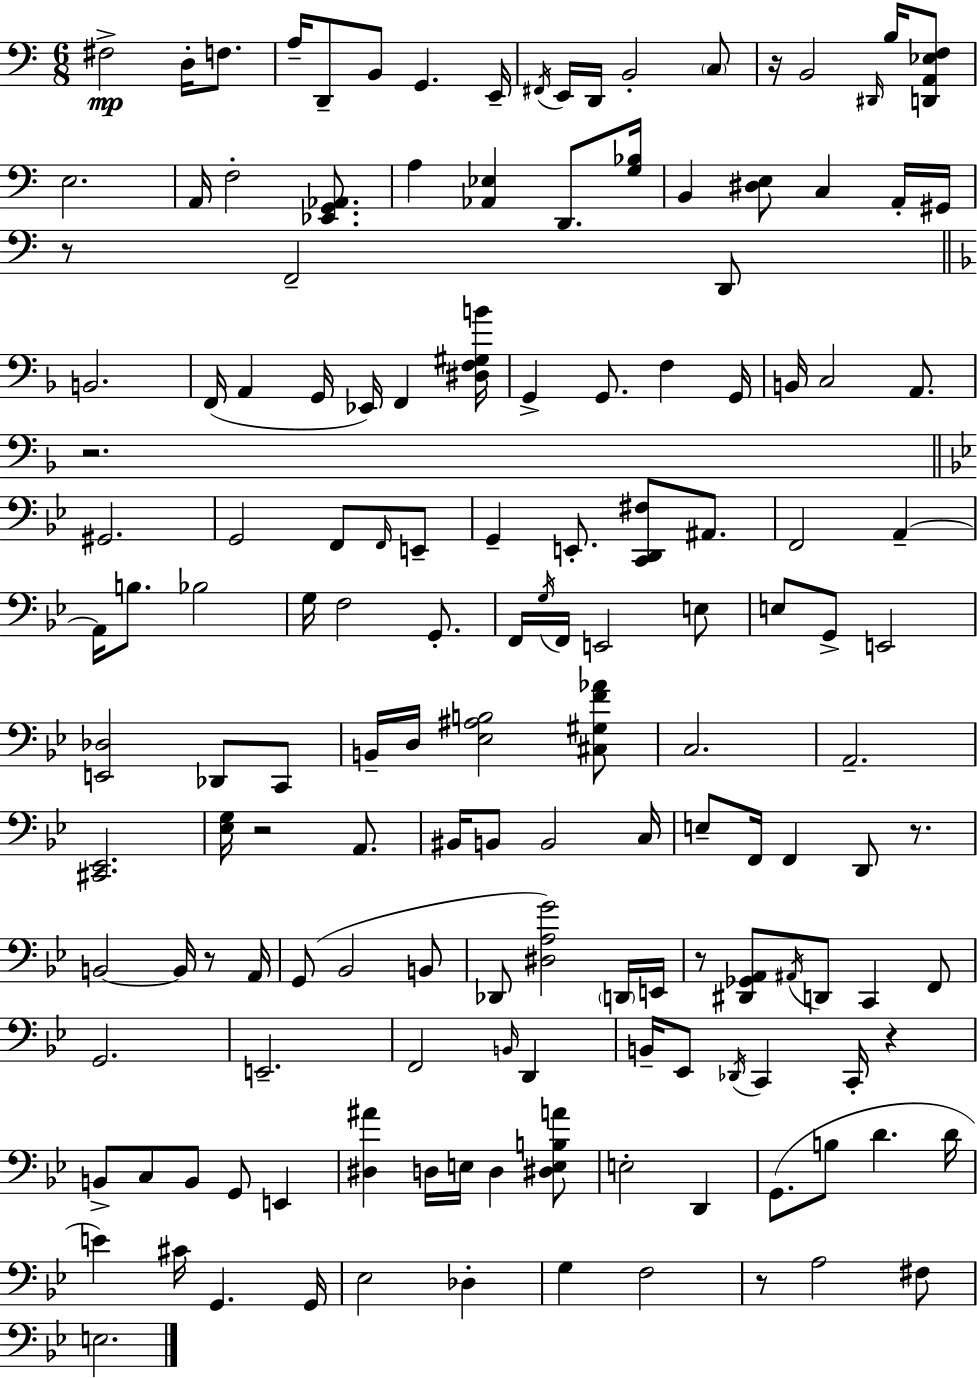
F#3/h D3/s F3/e. A3/s D2/e B2/e G2/q. E2/s {F#2/s} E2/s D2/s B2/h C3/e R/s B2/h {D#2/s} B3/s [D2,A2,Eb3,F3]/e E3/h. A2/s F3/h [Eb2,G2,Ab2]/e. A3/q [Ab2,Eb3]/q D2/e. [G3,Bb3]/s B2/q [D#3,E3]/e C3/q A2/s G#2/s R/e F2/h D2/e B2/h. F2/s A2/q G2/s Eb2/s F2/q [D#3,F3,G#3,B4]/s G2/q G2/e. F3/q G2/s B2/s C3/h A2/e. R/h. G#2/h. G2/h F2/e {F2/s} E2/e G2/q E2/e. [C2,D2,F#3]/e A#2/e. F2/h A2/q A2/s B3/e. Bb3/h G3/s F3/h G2/e. F2/s {G3/s} F2/s E2/h E3/e E3/e G2/e E2/h [E2,Db3]/h Db2/e C2/e B2/s D3/s [Eb3,A#3,B3]/h [C#3,G#3,F4,Ab4]/e C3/h. A2/h. [C#2,Eb2]/h. [Eb3,G3]/s R/h A2/e. B#2/s B2/e B2/h C3/s E3/e F2/s F2/q D2/e R/e. B2/h B2/s R/e A2/s G2/e Bb2/h B2/e Db2/e [D#3,A3,G4]/h D2/s E2/s R/e [D#2,Gb2,A2]/e {A#2/s} D2/e C2/q F2/e G2/h. E2/h. F2/h {B2/s} D2/q B2/s Eb2/e {Db2/s} C2/q C2/s R/q B2/e C3/e B2/e G2/e E2/q [D#3,A#4]/q D3/s E3/s D3/q [D#3,E3,B3,A4]/e E3/h D2/q G2/e. B3/e D4/q. D4/s E4/q C#4/s G2/q. G2/s Eb3/h Db3/q G3/q F3/h R/e A3/h F#3/e E3/h.